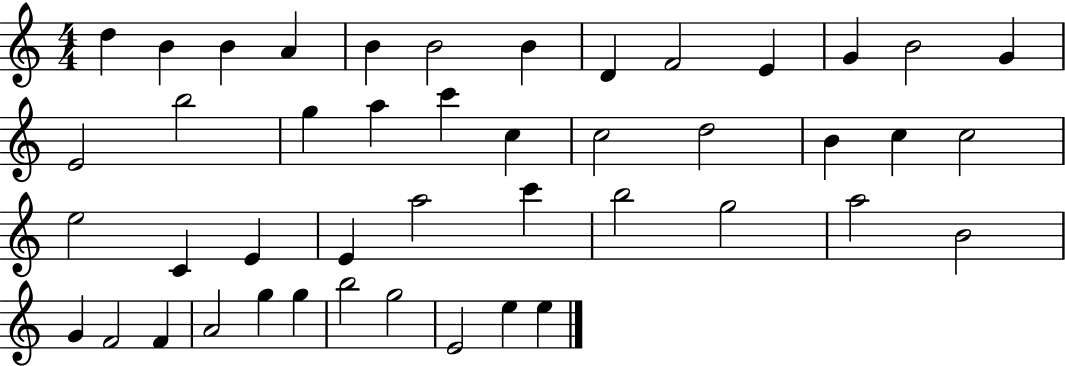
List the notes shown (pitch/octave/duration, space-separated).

D5/q B4/q B4/q A4/q B4/q B4/h B4/q D4/q F4/h E4/q G4/q B4/h G4/q E4/h B5/h G5/q A5/q C6/q C5/q C5/h D5/h B4/q C5/q C5/h E5/h C4/q E4/q E4/q A5/h C6/q B5/h G5/h A5/h B4/h G4/q F4/h F4/q A4/h G5/q G5/q B5/h G5/h E4/h E5/q E5/q